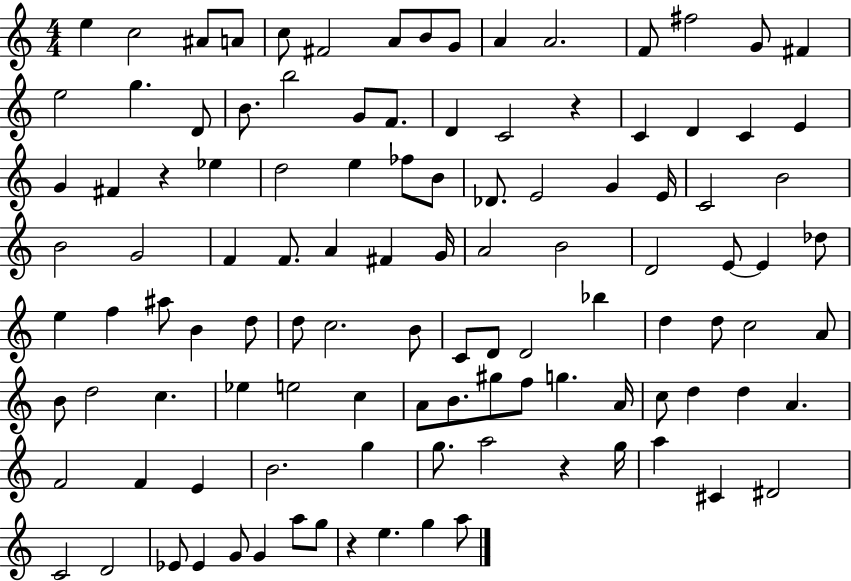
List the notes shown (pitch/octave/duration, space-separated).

E5/q C5/h A#4/e A4/e C5/e F#4/h A4/e B4/e G4/e A4/q A4/h. F4/e F#5/h G4/e F#4/q E5/h G5/q. D4/e B4/e. B5/h G4/e F4/e. D4/q C4/h R/q C4/q D4/q C4/q E4/q G4/q F#4/q R/q Eb5/q D5/h E5/q Fb5/e B4/e Db4/e. E4/h G4/q E4/s C4/h B4/h B4/h G4/h F4/q F4/e. A4/q F#4/q G4/s A4/h B4/h D4/h E4/e E4/q Db5/e E5/q F5/q A#5/e B4/q D5/e D5/e C5/h. B4/e C4/e D4/e D4/h Bb5/q D5/q D5/e C5/h A4/e B4/e D5/h C5/q. Eb5/q E5/h C5/q A4/e B4/e. G#5/e F5/e G5/q. A4/s C5/e D5/q D5/q A4/q. F4/h F4/q E4/q B4/h. G5/q G5/e. A5/h R/q G5/s A5/q C#4/q D#4/h C4/h D4/h Eb4/e Eb4/q G4/e G4/q A5/e G5/e R/q E5/q. G5/q A5/e